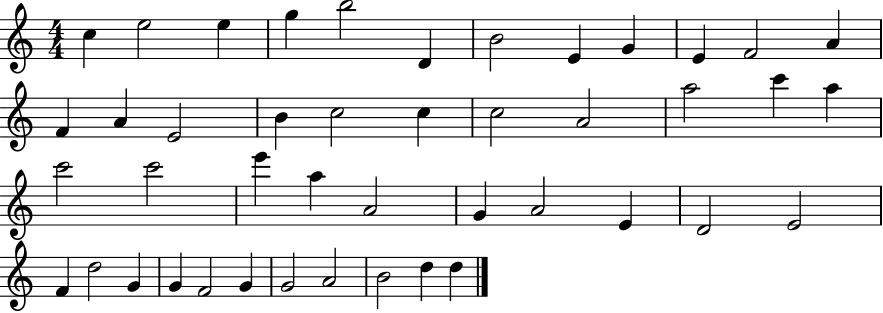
{
  \clef treble
  \numericTimeSignature
  \time 4/4
  \key c \major
  c''4 e''2 e''4 | g''4 b''2 d'4 | b'2 e'4 g'4 | e'4 f'2 a'4 | \break f'4 a'4 e'2 | b'4 c''2 c''4 | c''2 a'2 | a''2 c'''4 a''4 | \break c'''2 c'''2 | e'''4 a''4 a'2 | g'4 a'2 e'4 | d'2 e'2 | \break f'4 d''2 g'4 | g'4 f'2 g'4 | g'2 a'2 | b'2 d''4 d''4 | \break \bar "|."
}